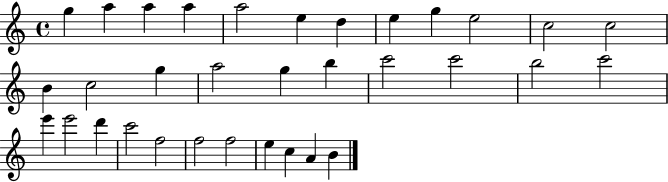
G5/q A5/q A5/q A5/q A5/h E5/q D5/q E5/q G5/q E5/h C5/h C5/h B4/q C5/h G5/q A5/h G5/q B5/q C6/h C6/h B5/h C6/h E6/q E6/h D6/q C6/h F5/h F5/h F5/h E5/q C5/q A4/q B4/q